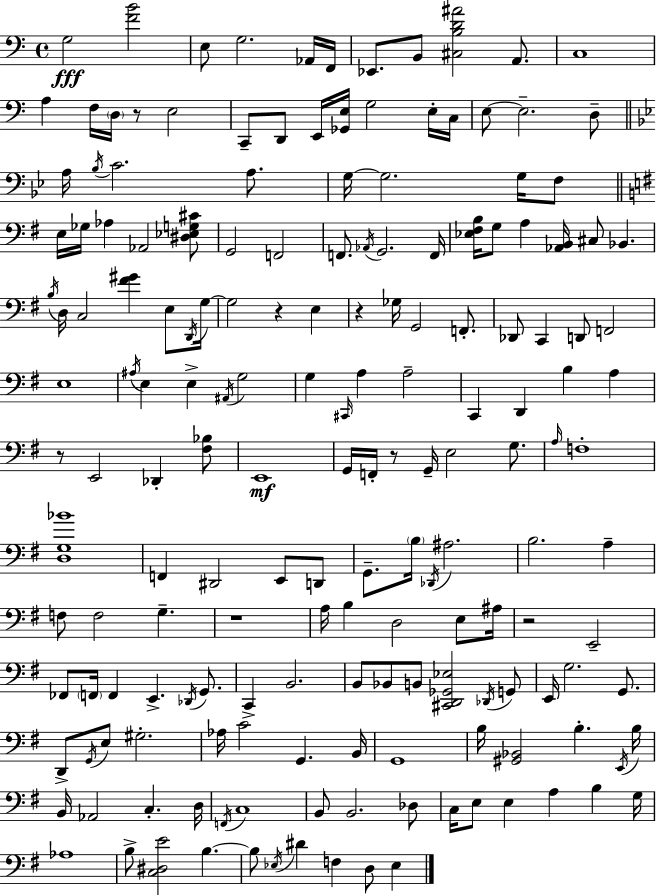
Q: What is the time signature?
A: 4/4